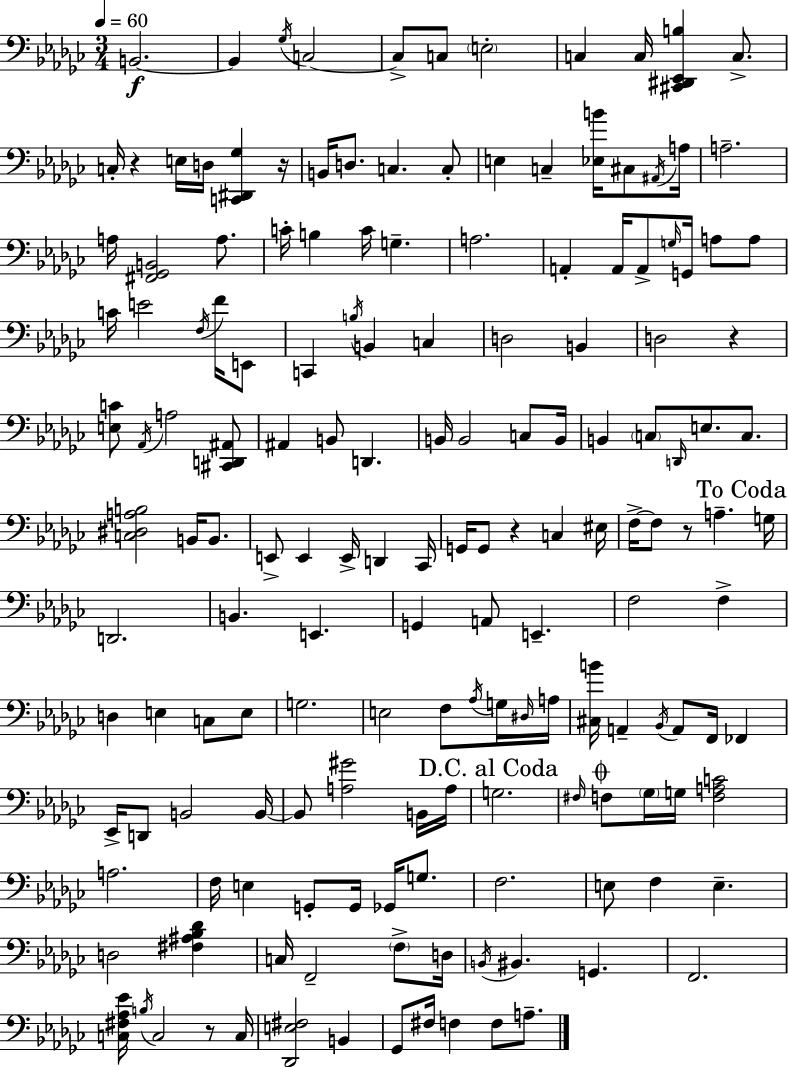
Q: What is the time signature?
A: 3/4